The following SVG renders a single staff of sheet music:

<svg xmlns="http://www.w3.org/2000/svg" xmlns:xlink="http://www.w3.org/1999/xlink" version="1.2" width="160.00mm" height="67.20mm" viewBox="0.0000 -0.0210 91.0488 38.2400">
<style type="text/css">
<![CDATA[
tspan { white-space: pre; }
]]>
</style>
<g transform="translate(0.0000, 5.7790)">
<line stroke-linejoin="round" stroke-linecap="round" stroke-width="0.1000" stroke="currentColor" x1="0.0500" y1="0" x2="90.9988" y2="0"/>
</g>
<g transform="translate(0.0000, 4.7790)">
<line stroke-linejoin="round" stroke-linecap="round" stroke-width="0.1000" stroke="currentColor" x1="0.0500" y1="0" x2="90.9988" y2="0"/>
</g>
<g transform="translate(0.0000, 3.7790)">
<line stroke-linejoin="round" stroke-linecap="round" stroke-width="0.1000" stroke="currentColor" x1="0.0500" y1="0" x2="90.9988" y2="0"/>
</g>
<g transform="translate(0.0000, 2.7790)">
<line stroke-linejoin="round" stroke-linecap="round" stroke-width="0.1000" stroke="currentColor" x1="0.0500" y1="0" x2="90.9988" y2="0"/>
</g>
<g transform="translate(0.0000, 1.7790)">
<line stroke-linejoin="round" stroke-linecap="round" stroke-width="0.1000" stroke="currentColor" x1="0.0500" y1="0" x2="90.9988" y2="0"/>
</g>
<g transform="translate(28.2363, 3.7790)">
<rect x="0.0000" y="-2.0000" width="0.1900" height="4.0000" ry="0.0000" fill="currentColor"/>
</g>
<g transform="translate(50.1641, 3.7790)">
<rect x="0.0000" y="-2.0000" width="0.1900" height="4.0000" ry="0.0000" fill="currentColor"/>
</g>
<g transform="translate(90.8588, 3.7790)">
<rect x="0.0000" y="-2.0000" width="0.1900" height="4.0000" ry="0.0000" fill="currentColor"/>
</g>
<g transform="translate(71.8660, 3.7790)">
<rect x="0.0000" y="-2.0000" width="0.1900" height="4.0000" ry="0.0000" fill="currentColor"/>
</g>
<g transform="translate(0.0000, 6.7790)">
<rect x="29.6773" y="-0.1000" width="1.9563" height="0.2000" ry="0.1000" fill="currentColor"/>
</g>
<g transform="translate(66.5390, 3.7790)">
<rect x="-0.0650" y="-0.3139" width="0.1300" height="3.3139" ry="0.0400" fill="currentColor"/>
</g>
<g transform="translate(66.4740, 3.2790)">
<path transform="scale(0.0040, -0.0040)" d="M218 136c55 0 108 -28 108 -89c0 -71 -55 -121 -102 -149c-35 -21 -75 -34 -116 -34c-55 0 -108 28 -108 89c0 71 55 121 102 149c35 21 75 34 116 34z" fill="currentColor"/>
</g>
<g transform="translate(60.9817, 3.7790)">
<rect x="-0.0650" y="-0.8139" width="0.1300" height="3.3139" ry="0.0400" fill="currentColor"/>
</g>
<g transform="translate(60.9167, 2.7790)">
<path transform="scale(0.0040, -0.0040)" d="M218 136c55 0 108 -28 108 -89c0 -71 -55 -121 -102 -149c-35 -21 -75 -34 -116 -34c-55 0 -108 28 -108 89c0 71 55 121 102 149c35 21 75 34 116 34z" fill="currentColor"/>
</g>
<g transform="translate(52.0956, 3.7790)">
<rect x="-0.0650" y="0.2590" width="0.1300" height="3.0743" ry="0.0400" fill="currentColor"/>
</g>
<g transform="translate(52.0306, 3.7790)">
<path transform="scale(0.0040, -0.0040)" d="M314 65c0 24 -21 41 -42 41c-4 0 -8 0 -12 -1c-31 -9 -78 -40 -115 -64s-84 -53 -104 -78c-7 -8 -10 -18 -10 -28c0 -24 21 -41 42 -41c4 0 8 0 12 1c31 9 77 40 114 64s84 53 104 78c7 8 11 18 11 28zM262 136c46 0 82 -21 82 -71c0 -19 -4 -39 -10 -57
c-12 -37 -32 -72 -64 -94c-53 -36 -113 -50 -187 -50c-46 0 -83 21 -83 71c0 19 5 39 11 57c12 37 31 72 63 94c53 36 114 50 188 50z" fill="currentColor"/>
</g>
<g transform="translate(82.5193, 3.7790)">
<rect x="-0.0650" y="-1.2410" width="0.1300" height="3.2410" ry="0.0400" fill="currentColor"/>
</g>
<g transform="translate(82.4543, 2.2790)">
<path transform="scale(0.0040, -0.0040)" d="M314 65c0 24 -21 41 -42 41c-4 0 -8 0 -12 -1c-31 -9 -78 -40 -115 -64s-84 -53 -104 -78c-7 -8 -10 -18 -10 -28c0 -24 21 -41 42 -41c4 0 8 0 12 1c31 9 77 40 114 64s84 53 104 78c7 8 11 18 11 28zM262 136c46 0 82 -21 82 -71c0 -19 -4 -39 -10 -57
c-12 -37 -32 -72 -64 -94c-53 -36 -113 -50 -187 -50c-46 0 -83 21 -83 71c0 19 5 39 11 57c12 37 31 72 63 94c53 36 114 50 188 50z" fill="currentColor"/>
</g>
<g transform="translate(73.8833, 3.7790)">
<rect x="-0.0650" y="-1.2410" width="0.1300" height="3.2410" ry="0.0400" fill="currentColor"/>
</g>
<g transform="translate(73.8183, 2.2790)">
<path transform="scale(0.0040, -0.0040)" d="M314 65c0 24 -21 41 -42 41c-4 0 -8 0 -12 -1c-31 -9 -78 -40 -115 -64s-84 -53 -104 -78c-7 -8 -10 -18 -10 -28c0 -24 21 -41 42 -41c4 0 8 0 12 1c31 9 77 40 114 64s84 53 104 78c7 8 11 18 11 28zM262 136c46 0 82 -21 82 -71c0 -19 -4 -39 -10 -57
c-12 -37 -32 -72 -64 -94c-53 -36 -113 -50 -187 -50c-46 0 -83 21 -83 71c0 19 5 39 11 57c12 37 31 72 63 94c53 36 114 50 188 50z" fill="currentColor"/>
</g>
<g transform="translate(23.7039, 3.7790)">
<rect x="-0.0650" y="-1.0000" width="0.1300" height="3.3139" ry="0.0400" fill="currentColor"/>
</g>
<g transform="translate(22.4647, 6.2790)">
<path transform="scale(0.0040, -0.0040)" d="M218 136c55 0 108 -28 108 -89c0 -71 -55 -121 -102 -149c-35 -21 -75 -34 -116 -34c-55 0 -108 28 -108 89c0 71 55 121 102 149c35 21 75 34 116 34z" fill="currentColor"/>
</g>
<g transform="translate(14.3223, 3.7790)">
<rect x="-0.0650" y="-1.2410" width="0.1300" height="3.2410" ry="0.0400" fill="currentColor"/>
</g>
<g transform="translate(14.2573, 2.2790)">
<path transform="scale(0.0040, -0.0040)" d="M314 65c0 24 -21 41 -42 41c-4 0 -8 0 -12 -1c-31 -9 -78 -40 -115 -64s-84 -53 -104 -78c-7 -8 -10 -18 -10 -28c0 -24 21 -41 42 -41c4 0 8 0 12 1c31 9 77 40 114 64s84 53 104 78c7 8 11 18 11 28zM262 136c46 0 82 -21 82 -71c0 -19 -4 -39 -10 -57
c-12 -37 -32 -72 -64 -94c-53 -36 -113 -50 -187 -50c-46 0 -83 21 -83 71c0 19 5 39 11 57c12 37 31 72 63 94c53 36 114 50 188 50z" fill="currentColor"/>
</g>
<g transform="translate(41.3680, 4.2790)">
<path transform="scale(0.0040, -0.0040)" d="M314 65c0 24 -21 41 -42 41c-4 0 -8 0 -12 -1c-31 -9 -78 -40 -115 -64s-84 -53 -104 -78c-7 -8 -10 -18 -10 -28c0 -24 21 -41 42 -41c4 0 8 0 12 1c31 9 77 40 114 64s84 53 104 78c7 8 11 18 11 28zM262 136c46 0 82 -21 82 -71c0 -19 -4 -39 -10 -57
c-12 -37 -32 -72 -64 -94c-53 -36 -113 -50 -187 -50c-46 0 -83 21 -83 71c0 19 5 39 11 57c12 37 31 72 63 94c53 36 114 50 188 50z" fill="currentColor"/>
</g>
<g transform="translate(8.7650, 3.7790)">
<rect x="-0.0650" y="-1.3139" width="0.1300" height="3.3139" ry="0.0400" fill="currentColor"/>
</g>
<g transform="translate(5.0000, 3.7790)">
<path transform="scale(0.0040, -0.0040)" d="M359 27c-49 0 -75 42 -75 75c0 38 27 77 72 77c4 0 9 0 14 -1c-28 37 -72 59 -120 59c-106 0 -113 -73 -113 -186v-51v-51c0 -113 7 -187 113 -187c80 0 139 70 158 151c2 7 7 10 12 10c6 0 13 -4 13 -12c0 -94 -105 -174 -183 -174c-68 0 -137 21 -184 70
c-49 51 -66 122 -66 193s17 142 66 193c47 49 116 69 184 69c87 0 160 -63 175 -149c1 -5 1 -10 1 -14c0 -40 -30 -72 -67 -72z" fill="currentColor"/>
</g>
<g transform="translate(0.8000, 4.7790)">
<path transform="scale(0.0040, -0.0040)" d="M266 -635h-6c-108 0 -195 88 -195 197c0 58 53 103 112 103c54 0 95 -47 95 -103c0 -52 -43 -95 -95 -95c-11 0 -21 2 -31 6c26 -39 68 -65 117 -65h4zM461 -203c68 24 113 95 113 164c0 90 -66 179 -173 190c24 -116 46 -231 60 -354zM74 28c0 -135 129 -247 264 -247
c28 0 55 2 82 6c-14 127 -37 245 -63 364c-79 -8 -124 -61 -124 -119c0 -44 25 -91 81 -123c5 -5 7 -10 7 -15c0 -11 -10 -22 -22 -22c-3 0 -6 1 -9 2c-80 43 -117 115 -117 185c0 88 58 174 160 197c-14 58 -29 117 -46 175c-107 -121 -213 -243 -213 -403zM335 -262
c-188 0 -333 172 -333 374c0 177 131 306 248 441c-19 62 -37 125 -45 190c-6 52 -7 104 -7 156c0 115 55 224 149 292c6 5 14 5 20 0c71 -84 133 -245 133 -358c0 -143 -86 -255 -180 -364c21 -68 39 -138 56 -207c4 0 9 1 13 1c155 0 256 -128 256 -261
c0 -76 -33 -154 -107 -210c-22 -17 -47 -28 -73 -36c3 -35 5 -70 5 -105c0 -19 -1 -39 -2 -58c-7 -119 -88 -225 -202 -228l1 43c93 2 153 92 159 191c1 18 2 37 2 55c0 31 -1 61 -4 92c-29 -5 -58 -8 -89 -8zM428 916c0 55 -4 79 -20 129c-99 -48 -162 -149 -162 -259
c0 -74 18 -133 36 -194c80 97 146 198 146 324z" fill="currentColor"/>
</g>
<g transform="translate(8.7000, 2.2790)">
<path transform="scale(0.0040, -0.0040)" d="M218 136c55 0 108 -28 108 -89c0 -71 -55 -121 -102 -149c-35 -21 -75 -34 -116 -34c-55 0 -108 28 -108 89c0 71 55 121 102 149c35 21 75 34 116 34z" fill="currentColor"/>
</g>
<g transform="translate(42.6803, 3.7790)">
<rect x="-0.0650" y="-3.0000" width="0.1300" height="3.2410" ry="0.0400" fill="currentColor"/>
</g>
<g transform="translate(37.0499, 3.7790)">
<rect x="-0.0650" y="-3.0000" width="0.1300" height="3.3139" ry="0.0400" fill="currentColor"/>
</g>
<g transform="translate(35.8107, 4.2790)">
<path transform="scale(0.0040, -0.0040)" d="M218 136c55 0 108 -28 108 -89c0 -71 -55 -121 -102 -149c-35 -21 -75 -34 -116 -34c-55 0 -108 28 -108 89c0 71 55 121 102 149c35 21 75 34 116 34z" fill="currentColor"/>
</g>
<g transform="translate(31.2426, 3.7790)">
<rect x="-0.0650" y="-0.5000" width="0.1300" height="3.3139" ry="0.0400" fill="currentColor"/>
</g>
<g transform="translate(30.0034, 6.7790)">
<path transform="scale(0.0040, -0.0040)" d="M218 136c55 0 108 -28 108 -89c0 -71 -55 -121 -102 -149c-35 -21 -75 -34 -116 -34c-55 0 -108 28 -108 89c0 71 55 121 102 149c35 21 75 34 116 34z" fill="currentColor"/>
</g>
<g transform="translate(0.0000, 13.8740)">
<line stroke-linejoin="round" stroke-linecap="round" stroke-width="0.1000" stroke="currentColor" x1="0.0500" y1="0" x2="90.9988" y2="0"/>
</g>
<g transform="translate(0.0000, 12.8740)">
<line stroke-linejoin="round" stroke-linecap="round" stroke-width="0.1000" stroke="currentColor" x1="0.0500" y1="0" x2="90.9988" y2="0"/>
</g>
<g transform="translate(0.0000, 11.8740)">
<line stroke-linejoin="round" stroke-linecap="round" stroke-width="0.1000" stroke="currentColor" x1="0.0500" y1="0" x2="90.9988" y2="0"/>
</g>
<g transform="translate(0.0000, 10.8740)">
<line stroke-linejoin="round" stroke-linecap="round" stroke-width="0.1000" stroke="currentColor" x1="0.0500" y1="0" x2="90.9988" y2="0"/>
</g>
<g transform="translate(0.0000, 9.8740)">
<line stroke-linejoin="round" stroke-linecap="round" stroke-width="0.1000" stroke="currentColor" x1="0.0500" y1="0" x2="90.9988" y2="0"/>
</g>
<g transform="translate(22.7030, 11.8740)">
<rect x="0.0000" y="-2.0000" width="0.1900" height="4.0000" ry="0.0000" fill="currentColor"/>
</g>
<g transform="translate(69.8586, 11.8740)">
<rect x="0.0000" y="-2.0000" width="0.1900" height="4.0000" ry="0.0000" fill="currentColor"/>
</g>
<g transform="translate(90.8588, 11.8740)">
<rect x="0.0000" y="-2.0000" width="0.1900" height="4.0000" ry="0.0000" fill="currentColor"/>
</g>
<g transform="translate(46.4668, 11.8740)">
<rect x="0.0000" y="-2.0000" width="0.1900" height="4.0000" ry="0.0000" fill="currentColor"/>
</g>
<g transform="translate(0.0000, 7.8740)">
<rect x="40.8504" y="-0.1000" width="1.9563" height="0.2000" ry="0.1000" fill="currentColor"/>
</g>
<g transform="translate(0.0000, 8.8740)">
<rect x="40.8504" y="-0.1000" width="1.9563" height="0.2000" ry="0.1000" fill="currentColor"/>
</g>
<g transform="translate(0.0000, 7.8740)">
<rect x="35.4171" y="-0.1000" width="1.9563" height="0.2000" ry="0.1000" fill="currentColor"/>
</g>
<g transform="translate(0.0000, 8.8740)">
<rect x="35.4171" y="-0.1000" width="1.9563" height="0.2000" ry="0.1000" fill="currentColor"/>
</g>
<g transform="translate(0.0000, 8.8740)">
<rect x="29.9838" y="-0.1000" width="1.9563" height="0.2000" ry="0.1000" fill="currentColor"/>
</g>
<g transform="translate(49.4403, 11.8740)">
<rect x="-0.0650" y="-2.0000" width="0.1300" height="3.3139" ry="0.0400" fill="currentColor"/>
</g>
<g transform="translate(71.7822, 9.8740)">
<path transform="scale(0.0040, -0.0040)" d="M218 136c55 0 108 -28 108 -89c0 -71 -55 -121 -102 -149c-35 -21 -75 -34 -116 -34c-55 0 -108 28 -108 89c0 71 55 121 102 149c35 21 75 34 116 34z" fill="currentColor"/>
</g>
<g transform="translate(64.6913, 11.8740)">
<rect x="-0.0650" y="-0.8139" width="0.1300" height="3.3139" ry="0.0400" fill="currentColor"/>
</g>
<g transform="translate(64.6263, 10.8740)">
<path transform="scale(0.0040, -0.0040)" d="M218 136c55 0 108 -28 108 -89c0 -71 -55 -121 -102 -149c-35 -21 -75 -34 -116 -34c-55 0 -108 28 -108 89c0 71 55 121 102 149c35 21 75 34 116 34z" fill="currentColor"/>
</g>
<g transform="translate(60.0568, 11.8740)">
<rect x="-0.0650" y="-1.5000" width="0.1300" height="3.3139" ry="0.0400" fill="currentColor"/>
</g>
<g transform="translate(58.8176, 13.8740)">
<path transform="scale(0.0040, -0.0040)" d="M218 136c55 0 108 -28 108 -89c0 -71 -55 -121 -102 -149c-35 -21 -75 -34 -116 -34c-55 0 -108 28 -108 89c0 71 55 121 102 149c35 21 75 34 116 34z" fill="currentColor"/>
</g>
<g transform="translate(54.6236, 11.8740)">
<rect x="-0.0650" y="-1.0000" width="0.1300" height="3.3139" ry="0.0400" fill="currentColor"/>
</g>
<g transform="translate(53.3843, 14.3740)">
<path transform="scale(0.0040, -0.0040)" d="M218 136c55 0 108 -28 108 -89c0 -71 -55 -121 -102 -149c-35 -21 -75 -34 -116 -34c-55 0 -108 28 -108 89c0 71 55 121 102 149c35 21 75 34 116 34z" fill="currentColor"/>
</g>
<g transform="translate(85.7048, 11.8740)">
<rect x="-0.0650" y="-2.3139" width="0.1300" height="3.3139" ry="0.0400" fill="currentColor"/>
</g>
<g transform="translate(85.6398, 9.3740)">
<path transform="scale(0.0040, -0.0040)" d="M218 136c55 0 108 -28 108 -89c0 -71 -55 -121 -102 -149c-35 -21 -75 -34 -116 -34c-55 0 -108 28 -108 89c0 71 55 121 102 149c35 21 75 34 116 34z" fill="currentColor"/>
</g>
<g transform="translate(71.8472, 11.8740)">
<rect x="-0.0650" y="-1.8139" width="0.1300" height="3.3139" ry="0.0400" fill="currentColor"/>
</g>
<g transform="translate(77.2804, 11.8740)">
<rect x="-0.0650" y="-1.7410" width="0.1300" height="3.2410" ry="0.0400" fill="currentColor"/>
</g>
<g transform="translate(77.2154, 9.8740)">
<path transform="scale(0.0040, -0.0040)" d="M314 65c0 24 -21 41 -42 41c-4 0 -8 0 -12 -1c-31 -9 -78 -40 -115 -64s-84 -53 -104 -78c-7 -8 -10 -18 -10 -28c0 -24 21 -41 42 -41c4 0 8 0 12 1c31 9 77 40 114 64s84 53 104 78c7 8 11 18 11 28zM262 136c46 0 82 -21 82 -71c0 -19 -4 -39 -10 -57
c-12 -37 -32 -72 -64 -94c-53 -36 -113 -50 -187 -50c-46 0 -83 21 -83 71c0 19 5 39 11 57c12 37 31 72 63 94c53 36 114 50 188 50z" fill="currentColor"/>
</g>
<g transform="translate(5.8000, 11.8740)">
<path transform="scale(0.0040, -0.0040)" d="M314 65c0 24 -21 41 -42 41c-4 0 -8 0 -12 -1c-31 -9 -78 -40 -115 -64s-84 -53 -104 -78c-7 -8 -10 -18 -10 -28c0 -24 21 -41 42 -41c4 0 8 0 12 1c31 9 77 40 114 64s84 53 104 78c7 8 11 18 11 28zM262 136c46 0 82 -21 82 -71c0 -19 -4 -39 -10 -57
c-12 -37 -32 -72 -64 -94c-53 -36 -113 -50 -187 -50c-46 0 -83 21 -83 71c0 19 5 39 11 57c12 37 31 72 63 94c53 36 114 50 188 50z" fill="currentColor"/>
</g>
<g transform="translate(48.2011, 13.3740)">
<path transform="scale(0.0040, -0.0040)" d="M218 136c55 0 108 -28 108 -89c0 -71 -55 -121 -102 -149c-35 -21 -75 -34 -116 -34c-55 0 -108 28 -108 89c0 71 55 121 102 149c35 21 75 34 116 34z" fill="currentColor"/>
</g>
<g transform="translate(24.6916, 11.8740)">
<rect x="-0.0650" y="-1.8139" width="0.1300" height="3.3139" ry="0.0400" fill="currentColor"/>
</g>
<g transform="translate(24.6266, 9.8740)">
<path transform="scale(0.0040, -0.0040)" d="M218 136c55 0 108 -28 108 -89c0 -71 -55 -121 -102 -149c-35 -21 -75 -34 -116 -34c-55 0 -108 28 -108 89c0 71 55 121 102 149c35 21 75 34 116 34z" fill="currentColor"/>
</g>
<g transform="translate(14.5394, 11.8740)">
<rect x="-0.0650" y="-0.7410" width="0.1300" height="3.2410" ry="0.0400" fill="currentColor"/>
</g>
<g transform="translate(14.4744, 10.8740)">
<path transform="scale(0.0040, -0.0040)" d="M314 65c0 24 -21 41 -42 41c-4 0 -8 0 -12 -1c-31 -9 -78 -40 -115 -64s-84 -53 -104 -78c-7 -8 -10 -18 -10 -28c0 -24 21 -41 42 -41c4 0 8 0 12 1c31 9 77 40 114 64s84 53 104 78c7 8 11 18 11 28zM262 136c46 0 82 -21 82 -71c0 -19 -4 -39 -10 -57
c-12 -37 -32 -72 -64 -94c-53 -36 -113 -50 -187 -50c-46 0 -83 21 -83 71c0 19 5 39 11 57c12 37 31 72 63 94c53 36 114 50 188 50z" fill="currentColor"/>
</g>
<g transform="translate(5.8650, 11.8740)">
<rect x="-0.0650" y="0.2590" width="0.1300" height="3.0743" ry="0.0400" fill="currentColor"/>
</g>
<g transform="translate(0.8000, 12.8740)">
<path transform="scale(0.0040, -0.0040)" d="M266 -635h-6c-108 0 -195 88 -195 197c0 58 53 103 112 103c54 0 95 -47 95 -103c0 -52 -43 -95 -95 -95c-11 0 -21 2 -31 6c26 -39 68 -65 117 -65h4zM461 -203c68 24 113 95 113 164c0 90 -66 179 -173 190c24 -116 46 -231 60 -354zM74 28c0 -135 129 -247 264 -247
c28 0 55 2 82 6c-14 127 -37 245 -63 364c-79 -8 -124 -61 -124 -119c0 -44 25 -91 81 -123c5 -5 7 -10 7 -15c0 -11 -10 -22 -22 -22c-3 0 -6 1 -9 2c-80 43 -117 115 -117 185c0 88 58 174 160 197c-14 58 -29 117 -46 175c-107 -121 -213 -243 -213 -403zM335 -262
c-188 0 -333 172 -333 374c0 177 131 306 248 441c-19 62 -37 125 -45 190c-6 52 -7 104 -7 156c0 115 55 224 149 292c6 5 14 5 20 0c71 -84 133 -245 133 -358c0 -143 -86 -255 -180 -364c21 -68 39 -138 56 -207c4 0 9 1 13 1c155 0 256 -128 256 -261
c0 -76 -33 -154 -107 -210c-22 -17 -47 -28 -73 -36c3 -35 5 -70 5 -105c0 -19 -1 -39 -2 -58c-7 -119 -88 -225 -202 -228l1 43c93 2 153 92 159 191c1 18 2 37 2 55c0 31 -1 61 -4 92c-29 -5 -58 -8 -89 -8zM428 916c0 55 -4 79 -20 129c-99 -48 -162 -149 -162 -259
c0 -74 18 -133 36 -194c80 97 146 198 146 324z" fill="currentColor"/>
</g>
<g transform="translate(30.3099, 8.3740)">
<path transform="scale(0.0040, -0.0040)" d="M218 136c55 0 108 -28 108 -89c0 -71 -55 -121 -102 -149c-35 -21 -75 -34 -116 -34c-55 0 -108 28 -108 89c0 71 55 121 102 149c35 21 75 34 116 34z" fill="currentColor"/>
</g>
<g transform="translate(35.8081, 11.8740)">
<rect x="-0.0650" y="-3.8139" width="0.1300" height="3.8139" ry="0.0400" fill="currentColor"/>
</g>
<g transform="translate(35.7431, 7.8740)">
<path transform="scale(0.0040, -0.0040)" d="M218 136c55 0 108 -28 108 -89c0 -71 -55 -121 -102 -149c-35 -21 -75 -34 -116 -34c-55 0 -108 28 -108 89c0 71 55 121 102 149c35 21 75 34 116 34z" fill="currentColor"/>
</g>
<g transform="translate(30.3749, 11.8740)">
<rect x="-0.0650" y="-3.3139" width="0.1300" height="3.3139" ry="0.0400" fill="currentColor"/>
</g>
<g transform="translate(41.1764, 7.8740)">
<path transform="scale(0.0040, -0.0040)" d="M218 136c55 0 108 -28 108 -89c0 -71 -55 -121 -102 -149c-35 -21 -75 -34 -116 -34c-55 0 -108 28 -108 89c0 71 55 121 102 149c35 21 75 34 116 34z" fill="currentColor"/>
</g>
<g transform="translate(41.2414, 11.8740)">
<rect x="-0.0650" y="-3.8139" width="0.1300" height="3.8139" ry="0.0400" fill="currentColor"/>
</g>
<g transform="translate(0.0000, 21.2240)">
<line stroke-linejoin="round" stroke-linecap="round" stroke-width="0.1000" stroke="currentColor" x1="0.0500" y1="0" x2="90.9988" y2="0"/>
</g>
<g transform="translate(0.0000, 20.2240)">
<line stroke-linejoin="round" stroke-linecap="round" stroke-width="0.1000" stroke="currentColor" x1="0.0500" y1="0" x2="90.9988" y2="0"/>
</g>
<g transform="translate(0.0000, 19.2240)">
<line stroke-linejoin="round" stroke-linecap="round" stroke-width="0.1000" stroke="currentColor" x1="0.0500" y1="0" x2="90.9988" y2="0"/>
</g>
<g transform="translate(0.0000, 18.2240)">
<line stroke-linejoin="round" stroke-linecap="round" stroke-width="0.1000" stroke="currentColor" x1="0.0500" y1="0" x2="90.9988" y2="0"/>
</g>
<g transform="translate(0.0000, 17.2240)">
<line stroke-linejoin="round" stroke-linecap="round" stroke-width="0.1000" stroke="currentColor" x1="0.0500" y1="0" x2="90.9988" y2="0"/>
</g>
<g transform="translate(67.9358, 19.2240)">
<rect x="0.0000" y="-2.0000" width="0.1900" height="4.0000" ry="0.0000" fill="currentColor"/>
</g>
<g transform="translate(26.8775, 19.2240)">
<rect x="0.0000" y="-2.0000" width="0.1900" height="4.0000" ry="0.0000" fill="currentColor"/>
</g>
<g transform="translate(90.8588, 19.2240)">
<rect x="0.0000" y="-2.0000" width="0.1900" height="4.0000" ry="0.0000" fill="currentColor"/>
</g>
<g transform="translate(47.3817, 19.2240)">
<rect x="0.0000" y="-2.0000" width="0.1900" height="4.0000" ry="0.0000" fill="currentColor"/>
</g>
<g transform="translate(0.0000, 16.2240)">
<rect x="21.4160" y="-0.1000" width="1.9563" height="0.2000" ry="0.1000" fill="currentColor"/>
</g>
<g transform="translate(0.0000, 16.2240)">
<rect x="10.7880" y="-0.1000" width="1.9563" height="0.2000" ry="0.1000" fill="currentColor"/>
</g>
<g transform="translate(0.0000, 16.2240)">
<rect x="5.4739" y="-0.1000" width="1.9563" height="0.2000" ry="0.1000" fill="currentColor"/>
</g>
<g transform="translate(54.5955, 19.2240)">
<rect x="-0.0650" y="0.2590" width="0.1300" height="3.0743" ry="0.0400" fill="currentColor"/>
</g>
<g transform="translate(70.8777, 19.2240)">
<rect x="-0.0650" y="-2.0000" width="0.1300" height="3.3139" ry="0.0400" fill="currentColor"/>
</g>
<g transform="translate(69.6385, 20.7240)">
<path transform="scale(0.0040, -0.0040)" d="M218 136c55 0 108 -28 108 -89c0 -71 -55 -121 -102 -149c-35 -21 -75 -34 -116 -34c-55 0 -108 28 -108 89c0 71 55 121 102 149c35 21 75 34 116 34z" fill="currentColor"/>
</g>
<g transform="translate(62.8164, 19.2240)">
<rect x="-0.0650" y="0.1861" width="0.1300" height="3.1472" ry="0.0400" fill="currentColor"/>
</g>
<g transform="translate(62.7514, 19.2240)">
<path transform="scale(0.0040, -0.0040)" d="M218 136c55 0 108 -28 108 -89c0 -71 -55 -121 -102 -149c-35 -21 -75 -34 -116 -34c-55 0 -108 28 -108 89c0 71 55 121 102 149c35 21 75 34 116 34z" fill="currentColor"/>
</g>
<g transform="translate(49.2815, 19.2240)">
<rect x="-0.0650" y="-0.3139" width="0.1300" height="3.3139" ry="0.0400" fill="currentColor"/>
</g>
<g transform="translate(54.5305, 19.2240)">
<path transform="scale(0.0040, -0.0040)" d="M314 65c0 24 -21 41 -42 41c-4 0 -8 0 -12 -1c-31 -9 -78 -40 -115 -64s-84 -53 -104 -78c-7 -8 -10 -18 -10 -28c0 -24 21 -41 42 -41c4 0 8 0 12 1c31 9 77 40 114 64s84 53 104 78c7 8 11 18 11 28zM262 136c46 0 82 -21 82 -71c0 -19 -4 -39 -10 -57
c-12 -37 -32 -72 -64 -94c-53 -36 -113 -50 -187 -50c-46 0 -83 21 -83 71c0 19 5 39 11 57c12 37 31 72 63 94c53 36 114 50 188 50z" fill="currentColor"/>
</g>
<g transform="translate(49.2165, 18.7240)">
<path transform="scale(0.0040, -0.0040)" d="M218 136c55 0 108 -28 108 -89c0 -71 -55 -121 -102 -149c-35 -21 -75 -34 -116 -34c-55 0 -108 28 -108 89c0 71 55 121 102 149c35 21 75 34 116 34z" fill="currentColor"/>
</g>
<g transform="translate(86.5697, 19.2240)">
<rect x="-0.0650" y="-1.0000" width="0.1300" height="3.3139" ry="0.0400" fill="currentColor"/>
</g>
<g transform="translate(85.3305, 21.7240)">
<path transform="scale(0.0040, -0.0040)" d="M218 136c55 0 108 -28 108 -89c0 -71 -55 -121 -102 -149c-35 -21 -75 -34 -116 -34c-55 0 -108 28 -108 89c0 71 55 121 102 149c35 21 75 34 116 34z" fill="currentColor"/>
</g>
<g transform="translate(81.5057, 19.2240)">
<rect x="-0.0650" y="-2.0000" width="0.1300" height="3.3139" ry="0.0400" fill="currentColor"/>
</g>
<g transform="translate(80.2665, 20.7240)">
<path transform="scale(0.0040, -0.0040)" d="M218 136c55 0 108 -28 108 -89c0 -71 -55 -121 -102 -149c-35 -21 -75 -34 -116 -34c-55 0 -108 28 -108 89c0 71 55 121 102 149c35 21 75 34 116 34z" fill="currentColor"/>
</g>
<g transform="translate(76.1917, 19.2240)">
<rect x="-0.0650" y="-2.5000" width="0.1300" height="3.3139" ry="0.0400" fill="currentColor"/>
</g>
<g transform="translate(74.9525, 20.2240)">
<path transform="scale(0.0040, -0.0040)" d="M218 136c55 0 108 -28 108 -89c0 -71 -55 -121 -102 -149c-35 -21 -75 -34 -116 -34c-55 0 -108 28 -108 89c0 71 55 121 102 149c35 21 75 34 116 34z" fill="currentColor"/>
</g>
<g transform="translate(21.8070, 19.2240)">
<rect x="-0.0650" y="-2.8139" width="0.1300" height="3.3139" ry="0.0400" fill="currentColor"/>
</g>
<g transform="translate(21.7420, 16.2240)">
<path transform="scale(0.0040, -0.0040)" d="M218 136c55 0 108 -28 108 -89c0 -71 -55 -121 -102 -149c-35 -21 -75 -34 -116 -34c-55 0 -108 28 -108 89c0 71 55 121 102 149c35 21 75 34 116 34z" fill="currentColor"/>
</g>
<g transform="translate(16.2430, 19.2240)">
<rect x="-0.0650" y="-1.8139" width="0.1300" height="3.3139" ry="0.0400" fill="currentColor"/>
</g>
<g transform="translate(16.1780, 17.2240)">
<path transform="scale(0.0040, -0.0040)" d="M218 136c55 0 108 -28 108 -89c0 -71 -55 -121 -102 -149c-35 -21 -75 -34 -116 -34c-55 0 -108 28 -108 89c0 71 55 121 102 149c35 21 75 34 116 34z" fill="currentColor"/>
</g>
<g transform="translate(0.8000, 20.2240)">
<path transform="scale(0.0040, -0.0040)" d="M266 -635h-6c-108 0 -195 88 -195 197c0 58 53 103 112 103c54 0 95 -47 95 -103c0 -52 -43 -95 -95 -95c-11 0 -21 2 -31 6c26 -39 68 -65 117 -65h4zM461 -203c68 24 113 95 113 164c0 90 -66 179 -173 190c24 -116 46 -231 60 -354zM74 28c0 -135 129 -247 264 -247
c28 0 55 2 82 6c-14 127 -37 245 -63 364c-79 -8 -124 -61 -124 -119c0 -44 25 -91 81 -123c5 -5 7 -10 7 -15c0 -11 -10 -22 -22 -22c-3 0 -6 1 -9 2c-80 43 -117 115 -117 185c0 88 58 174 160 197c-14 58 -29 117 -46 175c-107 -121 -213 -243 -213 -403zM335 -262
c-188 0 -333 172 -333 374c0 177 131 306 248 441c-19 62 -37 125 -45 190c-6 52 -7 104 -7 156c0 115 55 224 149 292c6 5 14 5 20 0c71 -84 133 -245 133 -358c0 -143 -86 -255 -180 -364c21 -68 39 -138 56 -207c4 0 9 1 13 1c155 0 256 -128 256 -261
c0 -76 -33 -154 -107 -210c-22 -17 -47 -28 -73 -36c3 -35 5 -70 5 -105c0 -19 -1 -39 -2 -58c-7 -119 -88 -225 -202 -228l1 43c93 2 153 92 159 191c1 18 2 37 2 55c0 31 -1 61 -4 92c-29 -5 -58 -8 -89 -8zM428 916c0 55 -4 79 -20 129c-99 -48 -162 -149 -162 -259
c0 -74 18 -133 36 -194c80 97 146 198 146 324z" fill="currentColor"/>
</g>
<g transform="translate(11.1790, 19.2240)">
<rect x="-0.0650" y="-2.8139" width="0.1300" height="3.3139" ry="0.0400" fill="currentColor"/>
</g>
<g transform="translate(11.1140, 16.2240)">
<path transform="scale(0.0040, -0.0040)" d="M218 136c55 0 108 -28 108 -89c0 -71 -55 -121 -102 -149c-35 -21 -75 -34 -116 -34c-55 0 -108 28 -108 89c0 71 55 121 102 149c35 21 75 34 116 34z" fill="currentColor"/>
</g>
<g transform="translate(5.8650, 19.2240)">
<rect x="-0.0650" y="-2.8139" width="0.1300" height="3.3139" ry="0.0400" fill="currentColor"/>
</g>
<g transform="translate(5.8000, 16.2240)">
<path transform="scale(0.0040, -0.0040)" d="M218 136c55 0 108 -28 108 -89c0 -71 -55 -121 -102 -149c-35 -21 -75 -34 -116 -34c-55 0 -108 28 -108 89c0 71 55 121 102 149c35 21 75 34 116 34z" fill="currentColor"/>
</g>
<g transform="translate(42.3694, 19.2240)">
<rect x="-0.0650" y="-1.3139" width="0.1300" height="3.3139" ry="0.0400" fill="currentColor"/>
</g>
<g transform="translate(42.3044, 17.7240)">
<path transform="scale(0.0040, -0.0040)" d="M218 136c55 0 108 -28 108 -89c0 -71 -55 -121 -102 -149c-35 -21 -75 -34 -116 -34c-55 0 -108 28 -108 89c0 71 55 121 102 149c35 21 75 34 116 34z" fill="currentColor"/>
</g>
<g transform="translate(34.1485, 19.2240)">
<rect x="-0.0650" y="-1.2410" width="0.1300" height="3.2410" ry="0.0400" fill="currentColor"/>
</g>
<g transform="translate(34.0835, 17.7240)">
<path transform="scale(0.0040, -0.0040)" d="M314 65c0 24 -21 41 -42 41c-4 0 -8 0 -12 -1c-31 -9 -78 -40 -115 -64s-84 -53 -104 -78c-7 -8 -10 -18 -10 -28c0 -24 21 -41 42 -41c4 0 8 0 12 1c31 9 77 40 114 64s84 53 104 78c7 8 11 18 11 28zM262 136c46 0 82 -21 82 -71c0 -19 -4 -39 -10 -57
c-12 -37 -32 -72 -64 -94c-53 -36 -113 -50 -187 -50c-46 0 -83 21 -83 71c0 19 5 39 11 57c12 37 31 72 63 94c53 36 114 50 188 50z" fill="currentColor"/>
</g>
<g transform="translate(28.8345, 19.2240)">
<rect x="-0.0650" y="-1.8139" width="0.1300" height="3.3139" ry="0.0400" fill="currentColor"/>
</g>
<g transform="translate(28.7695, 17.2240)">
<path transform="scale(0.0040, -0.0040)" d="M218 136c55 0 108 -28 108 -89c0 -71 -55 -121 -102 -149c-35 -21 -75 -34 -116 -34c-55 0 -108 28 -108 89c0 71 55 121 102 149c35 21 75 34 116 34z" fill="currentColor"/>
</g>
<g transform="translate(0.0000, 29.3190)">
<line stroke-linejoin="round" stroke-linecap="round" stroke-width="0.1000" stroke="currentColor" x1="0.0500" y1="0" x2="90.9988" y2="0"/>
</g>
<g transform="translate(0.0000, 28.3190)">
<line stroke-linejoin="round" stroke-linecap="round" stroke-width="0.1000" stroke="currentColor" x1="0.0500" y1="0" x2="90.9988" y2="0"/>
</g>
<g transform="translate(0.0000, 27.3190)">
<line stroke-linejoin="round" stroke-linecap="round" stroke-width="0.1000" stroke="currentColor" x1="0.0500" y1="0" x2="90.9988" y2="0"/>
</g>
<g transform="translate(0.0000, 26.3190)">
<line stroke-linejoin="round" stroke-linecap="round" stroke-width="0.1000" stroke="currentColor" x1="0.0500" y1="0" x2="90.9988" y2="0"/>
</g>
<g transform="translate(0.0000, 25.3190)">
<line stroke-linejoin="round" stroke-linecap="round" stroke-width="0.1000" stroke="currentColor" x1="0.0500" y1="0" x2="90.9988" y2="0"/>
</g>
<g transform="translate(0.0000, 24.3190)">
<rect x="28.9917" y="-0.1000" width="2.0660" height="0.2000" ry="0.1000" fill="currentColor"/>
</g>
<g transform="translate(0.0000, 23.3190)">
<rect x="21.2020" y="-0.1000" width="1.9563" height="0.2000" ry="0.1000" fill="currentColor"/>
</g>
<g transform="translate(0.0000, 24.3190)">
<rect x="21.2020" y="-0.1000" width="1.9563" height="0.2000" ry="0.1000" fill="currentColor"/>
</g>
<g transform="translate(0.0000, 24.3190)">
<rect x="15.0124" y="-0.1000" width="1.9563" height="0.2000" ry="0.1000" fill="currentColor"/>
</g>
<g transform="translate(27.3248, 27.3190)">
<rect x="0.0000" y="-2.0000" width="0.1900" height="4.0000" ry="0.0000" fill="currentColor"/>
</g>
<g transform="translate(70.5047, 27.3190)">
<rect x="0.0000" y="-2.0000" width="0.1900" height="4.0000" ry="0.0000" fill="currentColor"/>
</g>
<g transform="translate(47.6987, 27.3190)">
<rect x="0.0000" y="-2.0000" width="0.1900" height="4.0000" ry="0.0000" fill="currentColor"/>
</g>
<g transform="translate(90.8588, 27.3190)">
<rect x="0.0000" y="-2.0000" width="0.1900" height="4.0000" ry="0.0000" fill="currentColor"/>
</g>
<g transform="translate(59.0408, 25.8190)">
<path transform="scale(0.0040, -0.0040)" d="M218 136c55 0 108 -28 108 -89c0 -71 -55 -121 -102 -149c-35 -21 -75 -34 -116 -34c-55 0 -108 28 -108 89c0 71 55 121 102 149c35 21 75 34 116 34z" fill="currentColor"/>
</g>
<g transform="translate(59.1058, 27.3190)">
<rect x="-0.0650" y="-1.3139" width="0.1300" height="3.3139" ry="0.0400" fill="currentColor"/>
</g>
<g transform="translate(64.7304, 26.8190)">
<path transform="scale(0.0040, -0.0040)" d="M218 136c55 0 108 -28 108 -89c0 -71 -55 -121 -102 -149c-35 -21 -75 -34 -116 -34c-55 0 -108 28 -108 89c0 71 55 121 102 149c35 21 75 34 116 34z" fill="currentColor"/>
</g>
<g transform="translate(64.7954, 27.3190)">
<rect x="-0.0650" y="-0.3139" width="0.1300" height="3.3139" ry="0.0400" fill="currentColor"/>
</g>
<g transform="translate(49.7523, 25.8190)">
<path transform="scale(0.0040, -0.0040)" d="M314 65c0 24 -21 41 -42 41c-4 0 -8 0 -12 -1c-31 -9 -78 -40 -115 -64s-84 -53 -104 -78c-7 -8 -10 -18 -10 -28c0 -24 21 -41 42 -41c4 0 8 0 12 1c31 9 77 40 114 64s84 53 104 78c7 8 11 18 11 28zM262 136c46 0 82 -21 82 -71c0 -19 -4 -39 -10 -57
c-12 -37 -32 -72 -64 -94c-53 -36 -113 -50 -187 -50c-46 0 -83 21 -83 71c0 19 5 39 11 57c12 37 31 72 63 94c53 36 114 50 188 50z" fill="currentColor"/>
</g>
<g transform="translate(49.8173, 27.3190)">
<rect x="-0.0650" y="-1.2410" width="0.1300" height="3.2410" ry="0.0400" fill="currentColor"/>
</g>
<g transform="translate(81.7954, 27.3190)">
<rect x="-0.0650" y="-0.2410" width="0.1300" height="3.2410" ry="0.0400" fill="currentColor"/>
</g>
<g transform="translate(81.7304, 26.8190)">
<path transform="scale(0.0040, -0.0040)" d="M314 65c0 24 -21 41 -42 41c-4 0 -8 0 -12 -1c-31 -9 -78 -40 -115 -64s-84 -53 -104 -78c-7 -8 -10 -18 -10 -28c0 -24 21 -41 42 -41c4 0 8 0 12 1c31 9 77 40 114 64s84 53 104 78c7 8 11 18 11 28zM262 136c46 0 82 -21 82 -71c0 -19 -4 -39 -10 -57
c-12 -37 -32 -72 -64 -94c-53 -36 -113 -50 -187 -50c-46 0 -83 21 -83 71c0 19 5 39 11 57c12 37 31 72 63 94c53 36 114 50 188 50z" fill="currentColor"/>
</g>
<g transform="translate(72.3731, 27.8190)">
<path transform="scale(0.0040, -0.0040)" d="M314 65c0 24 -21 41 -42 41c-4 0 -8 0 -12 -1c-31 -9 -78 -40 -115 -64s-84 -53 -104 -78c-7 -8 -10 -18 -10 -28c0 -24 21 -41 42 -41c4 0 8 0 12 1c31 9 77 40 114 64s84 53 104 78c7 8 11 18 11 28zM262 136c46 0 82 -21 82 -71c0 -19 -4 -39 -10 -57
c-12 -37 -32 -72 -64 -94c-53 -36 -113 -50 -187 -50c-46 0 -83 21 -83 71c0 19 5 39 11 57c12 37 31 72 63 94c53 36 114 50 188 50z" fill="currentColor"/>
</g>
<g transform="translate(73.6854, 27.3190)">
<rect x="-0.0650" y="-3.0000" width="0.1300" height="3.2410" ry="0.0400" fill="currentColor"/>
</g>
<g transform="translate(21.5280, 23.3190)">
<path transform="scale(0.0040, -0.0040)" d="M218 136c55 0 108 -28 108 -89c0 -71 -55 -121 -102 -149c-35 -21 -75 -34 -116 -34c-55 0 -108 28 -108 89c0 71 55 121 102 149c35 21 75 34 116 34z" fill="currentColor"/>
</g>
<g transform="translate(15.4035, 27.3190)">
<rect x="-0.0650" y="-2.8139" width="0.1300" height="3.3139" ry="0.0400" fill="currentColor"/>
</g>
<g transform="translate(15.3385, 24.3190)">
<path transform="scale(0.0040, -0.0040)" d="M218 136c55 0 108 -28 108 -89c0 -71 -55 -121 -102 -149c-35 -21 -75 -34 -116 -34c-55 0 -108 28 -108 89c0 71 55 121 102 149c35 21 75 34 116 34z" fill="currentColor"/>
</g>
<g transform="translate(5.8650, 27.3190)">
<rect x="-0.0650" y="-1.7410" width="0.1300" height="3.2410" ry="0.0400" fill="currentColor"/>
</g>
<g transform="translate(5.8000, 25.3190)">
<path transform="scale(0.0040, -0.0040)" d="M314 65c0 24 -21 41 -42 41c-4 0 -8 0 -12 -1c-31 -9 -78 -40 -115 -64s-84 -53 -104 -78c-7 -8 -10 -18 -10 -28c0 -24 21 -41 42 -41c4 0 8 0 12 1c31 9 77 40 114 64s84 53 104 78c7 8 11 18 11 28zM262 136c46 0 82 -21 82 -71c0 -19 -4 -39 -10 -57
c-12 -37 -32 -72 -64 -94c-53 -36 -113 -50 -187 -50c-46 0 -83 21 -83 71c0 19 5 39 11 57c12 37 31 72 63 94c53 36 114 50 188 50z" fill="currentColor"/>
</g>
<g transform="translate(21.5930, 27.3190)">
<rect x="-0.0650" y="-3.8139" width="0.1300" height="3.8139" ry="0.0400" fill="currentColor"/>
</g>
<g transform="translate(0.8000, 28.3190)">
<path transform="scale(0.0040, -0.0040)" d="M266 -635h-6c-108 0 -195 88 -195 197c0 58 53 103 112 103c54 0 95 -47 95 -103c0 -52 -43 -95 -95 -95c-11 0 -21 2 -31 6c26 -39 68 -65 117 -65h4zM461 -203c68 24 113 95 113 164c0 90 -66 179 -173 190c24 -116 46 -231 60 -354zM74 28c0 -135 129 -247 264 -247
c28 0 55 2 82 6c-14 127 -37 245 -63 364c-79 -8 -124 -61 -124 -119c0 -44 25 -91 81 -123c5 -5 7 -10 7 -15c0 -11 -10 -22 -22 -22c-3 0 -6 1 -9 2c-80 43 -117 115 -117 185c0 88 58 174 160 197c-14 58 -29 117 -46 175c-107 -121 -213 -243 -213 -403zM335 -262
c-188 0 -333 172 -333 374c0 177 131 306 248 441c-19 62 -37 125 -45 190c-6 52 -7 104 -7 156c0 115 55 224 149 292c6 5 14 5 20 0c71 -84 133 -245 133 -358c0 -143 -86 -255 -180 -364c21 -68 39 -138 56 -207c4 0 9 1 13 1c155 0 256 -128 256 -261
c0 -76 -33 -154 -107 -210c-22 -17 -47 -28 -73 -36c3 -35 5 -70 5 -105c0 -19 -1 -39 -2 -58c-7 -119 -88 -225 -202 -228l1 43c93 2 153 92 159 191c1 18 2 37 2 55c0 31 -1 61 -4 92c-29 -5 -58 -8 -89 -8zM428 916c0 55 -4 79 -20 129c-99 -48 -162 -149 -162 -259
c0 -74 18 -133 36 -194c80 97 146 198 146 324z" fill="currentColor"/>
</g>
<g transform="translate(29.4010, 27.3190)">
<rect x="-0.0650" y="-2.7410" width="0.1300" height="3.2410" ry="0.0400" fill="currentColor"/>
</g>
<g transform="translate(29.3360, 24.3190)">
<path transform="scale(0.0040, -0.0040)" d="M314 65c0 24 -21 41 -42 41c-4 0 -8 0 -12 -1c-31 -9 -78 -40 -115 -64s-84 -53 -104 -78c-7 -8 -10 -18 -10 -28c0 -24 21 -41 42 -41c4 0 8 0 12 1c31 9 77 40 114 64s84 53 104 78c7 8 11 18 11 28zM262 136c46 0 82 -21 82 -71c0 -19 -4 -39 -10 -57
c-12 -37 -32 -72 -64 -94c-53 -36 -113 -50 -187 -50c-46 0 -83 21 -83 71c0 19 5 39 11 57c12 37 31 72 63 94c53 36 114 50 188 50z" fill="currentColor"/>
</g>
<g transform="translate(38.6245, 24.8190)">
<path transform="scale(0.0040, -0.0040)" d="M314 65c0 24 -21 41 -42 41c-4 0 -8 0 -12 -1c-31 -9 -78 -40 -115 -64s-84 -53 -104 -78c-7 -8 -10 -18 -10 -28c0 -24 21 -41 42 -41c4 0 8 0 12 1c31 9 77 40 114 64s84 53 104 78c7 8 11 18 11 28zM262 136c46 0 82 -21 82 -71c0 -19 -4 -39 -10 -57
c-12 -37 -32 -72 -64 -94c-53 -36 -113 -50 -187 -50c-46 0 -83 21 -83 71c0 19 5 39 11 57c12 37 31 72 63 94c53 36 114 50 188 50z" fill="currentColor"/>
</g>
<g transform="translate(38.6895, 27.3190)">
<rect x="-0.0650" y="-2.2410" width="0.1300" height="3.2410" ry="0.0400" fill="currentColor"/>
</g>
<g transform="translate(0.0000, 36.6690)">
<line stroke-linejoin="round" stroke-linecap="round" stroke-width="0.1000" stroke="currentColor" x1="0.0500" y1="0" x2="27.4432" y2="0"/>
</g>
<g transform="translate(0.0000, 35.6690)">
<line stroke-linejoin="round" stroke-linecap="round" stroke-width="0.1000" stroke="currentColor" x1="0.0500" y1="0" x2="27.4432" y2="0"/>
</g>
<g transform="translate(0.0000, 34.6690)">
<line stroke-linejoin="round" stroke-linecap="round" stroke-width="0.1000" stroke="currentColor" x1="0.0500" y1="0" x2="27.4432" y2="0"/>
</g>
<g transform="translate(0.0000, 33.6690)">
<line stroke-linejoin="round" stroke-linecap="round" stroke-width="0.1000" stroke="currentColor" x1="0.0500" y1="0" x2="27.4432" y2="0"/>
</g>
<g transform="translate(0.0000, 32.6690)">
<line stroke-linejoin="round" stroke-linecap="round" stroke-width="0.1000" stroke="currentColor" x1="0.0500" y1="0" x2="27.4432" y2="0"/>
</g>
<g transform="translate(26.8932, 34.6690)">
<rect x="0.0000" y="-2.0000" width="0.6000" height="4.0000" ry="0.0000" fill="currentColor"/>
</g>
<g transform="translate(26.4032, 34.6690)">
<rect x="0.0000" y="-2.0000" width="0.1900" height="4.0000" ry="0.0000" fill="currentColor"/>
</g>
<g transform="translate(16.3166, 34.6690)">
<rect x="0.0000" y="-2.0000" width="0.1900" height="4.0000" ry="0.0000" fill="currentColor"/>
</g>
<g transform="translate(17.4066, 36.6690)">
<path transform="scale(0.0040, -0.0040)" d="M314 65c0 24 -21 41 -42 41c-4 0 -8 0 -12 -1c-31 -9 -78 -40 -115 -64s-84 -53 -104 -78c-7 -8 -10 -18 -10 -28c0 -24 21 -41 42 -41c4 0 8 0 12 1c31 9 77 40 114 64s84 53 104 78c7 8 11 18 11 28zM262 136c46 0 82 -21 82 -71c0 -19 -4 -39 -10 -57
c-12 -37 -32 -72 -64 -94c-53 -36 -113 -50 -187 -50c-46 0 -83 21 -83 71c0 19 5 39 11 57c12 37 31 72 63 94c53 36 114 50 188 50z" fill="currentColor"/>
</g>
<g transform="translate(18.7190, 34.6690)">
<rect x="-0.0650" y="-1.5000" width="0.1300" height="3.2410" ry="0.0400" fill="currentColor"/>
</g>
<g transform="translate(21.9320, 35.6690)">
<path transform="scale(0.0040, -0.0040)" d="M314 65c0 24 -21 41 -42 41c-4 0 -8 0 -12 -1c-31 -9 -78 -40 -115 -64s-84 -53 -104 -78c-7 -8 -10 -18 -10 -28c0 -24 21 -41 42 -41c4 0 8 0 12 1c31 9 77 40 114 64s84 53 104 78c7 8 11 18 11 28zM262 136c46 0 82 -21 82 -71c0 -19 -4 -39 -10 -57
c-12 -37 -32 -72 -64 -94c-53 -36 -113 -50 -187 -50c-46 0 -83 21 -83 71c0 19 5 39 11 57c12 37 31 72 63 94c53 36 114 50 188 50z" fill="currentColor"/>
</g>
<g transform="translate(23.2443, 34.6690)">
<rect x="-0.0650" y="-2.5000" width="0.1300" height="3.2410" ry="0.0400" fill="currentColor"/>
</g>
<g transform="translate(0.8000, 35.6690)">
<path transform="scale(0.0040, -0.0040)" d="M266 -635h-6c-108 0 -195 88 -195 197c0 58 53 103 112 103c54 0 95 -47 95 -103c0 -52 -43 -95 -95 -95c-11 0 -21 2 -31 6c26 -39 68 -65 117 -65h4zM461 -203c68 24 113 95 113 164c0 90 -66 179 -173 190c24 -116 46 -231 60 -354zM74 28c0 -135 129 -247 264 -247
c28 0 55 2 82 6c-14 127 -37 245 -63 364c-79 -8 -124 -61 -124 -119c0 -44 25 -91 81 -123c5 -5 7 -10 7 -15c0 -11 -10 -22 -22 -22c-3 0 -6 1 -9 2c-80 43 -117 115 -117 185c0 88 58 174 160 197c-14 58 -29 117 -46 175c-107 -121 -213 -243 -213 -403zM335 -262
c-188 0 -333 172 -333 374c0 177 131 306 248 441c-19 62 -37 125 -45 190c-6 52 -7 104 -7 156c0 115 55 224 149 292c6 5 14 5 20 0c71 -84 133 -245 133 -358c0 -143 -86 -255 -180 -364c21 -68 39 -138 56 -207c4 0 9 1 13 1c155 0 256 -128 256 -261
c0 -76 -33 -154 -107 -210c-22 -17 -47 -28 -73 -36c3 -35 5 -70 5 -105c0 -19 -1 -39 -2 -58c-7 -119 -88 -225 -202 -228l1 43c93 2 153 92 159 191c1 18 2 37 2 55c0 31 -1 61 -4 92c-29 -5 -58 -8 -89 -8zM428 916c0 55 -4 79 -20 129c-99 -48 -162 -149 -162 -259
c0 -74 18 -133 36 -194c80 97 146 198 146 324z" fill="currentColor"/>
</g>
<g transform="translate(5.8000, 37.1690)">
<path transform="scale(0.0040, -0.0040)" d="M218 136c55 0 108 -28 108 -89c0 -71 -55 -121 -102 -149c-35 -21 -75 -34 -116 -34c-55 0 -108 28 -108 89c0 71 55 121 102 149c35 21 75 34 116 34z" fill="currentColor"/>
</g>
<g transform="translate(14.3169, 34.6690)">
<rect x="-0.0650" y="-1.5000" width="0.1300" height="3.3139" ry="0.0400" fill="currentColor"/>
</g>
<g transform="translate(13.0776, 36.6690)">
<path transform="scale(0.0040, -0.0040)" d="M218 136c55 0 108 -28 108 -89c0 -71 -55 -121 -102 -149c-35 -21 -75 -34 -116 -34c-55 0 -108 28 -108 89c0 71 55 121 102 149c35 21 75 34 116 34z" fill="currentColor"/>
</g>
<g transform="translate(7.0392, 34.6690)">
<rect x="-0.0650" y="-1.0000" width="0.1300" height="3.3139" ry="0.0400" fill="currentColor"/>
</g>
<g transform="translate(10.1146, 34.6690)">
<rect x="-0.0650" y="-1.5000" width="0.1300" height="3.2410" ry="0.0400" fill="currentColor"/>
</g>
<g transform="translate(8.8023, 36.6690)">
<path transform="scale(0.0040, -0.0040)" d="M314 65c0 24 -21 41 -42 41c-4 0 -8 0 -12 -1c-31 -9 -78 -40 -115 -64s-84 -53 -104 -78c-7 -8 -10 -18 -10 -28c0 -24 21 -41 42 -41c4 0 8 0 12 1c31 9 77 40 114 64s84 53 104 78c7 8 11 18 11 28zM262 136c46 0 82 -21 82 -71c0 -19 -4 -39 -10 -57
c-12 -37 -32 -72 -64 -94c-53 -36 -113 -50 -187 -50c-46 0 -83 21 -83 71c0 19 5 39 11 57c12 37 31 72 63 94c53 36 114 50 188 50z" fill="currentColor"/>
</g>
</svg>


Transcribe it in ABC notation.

X:1
T:
M:C
L:1/8
K:C
e2 e4 D2 | C2 A2 A4 | B4 d2 c2 | e4 e4 |
B4 d4 | f2 b2 c'2 c'2 | F2 D2 E2 d2 | f2 f4 g2 |
a2 a2 f2 a2 | f2 e4 e2 | c2 B4 B2 | F2 G2 F2 D2 |
f4 a2 c'2 | a4 g4 | e4 e2 c2 | A4 c4 |
D2 E4 E2 | E4 G4 |]